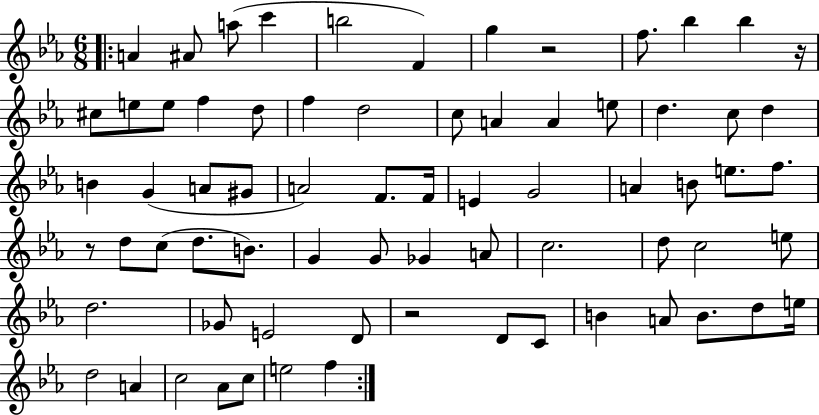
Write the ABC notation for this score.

X:1
T:
M:6/8
L:1/8
K:Eb
|: =A2 ^A (=a c'2 | =b4 F2) | g2 z4 | f3/2 b2 b2 z/2 |
^c =e =e f2 d | f2 d4 | c =A2 =A2 =e | d3 c d2 |
=B2 (G2 =A ^G | =A4) F3/2 F/2 | =E2 G4 | =A2 =B =e3/2 f3/2 |
z d (c d3/2 =B3/2) | G2 G _G2 =A | c6 | d c4 =e |
d6 | _G =E4 D | z4 D C | =B2 =A =B3/2 d =e/2 |
d4 =A2 | c4 A c | =e4 f2 :|